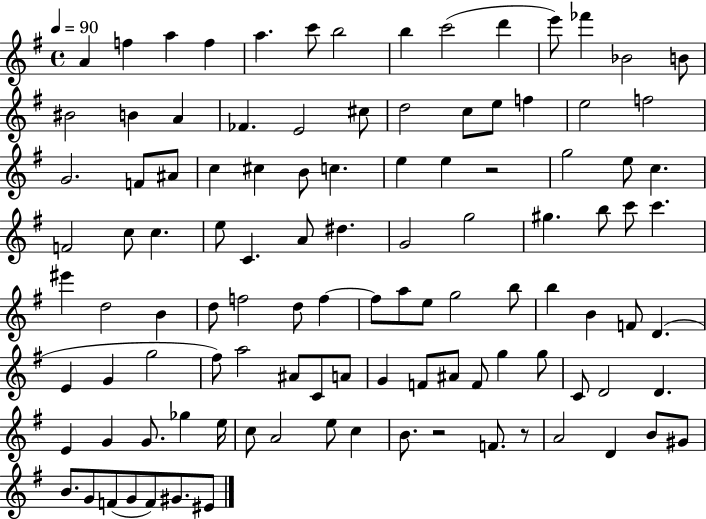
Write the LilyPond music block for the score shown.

{
  \clef treble
  \time 4/4
  \defaultTimeSignature
  \key g \major
  \tempo 4 = 90
  a'4 f''4 a''4 f''4 | a''4. c'''8 b''2 | b''4 c'''2( d'''4 | e'''8) fes'''4 bes'2 b'8 | \break bis'2 b'4 a'4 | fes'4. e'2 cis''8 | d''2 c''8 e''8 f''4 | e''2 f''2 | \break g'2. f'8 ais'8 | c''4 cis''4 b'8 c''4. | e''4 e''4 r2 | g''2 e''8 c''4. | \break f'2 c''8 c''4. | e''8 c'4. a'8 dis''4. | g'2 g''2 | gis''4. b''8 c'''8 c'''4. | \break eis'''4 d''2 b'4 | d''8 f''2 d''8 f''4~ | f''8 a''8 e''8 g''2 b''8 | b''4 b'4 f'8 d'4.( | \break e'4 g'4 g''2 | fis''8) a''2 ais'8 c'8 a'8 | g'4 f'8 ais'8 f'8 g''4 g''8 | c'8 d'2 d'4. | \break e'4 g'4 g'8. ges''4 e''16 | c''8 a'2 e''8 c''4 | b'8. r2 f'8. r8 | a'2 d'4 b'8 gis'8 | \break b'8. g'8 f'8( g'8 f'8) gis'8. eis'8 | \bar "|."
}